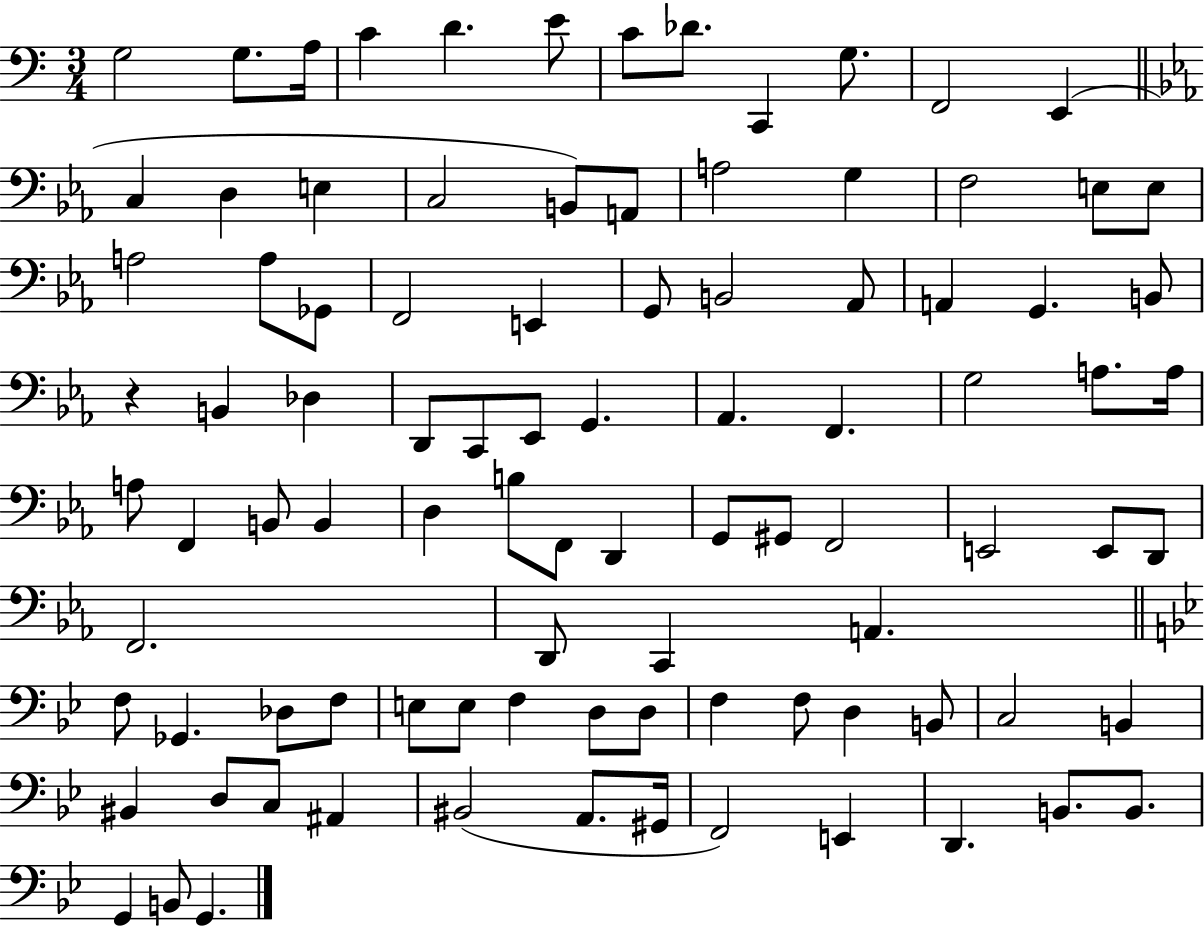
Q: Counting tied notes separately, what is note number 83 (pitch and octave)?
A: B#2